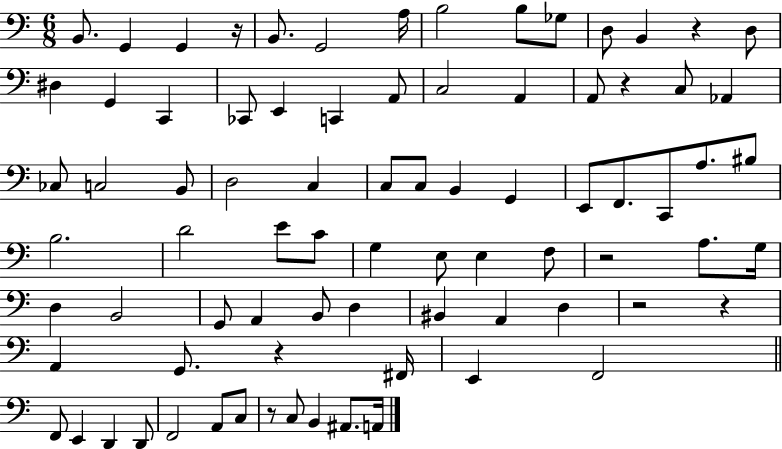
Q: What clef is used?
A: bass